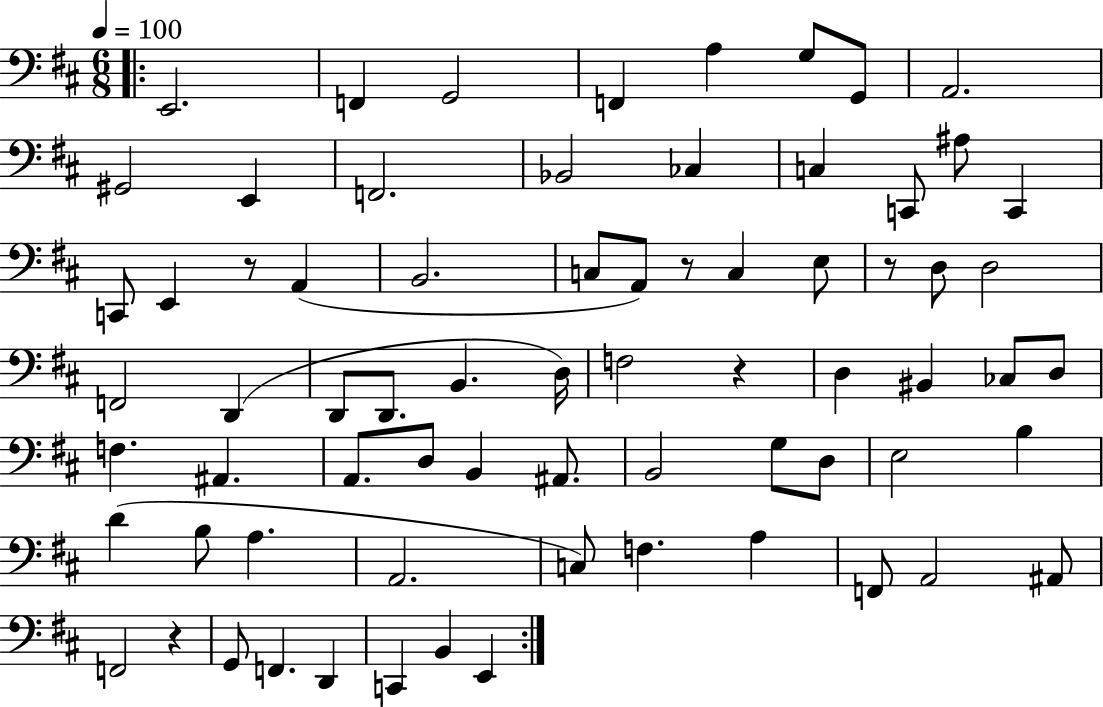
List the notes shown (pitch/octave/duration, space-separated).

E2/h. F2/q G2/h F2/q A3/q G3/e G2/e A2/h. G#2/h E2/q F2/h. Bb2/h Cb3/q C3/q C2/e A#3/e C2/q C2/e E2/q R/e A2/q B2/h. C3/e A2/e R/e C3/q E3/e R/e D3/e D3/h F2/h D2/q D2/e D2/e. B2/q. D3/s F3/h R/q D3/q B#2/q Cb3/e D3/e F3/q. A#2/q. A2/e. D3/e B2/q A#2/e. B2/h G3/e D3/e E3/h B3/q D4/q B3/e A3/q. A2/h. C3/e F3/q. A3/q F2/e A2/h A#2/e F2/h R/q G2/e F2/q. D2/q C2/q B2/q E2/q